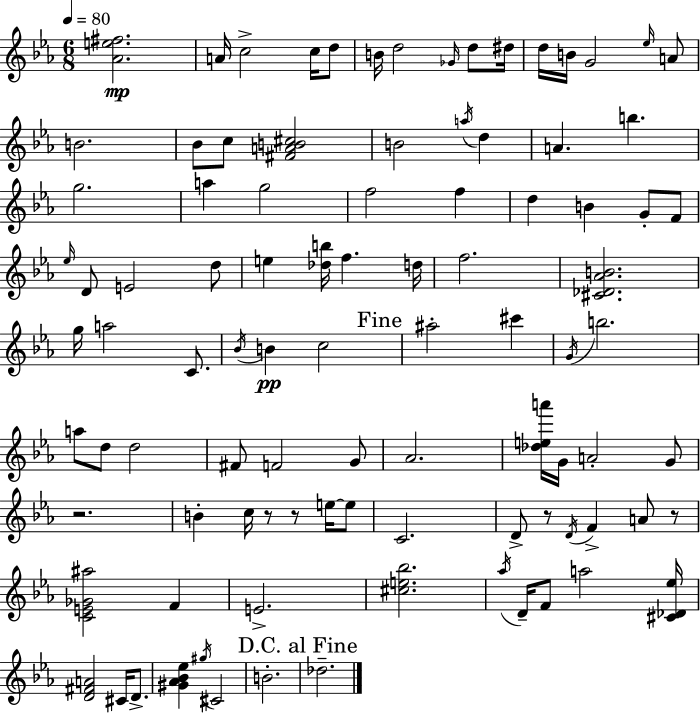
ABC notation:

X:1
T:
M:6/8
L:1/8
Q:1/4=80
K:Eb
!mp![A=e^f]6 | =A/2 !accent!c4 c/2 d | =B/2 d4 {_G/2} d ^d/2 | d/2 =B/2 G4 {e/2} =A |
=B6 | B c [^F=A=B^c]4 | =B4 {/=a/2} d2 | =A3 =b3 |
g6 | =a2 g4 | f4 f2 | d2 =B2 .G F |
{e/2} D =E4 d | =e2 [_d=b]/2 f3 =d/2 | f6 | [^C_DA=B]6 |
g/2 =a4 C3/2 | {/B/2} !pp!=B2 c4 "^Fine"| .^a4 ^c'2 | {/G/2} =b6 |
=a d d4 | ^F =F4 G | A6 | [_d=e=a']/2 G/2 .=A4 G |
z6 | .=B2 c/2 z z =e/2- =e | C6 | !accent!D z {/D/2} !accent!F2 =A z |
[C=E_G^a]4 F2 | !accent!=E6 | [^c=eb]6 | {/a/2} !tenuto!D/2 F =a4 [^C_De]/2 |
[D^F=A]4 ^C/2 !accent!D3/2 | [^GABe]2 {/^g/2} ^C4 | .=B6 | !tenuto!_d6 "^D.C. al Fine"|]